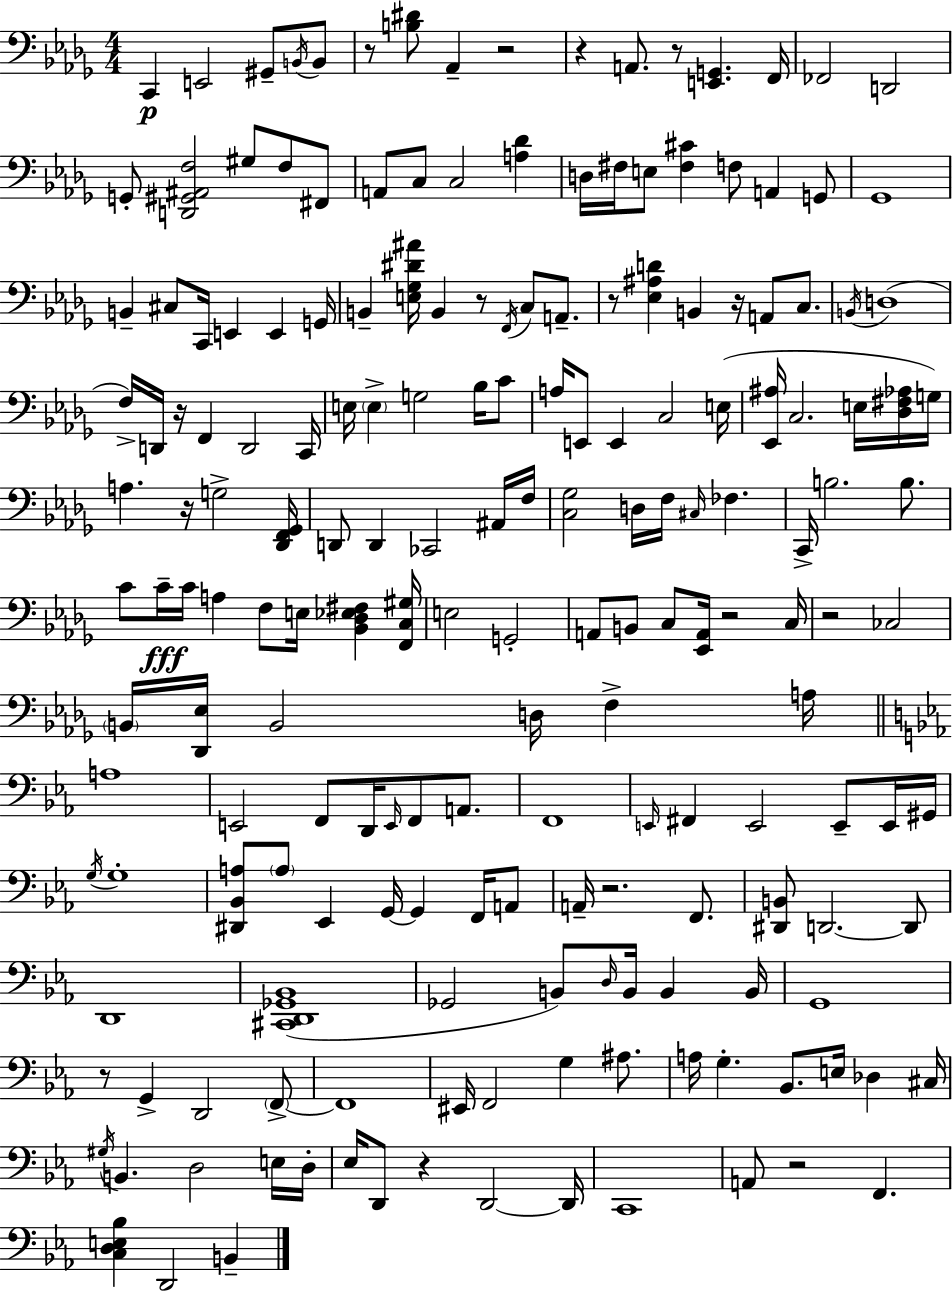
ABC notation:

X:1
T:
M:4/4
L:1/8
K:Bbm clef=bass
!p!C,,2 =E,,4 !tenuto!^G,, {/=B,,/2} =B,, | z [=B,^D] !tenuto!A,,2 z4 | z2 =A,,3/2 z [=E,,=G,,]3 F,,/2 | _F,,4 =D,,4 |
.=G,, [=D,,^G,,^A,,F,]4 ^G, F, ^F,, | =A,, C, C,4 [=A,D]2 | =D,/2 ^F,/2 =E, [^F,^C]2 =F, =A,,2 =G,, | G,,8 |
!tenuto!=B,,2 ^C, =C,,/2 =E,,2 =E,,2 =G,,/2 | !tenuto!=B,,2 [=E,G,^D^A]/2 =B,,2 z {/F,,/2} C, !tenuto!=A,,3/2 | z [E,^A,=D]2 =B,,2 z/2 =A,, C,3/2 | {/=B,,/2} (=D,8 |
!accent!F,/2) =D,,/2 z/2 F,,2 =D,,4 C,,/2 | =E,/2 !accent!=E,2 =G,4 B,/2 C | =A,/2 =E,, =E,,2 C,4 (=E,/2 | [E,,^A,]/2 C,6 =E,/2 [D,^F,_A,]/2 =G,/2) |
=A,3 z/2 !accent!=G,4 [D,,F,,_G,,]/2 | =D,, =D,,2 _C,,4 ^A,,/2 F,/2 | [C,G,]4 =D,/2 F,/2 {^C,/2} _F,3 | !accent!C,,/2 =B,6 =B,3/2 |
C !fff!!tenuto!C/2 C/2 =A,2 F, =E,/2 [B,,D,_E,^F,]2 [=F,,C,^G,]/2 | =E,4 .=G,,4 | =A,, =B,, C, [E,,=A,,]/2 z4 C,/2 | z4 _C,4 |
=B,,/2 [D,,E,]/2 =B,,4 =D,/2 !accent!F,2 =A,/2 ||
K:Eb clef=bass
=A,8 | =E,,4 F,, D,,/2 {=E,,/2} F,, =A,,3/2 | F,,8 | {=E,,/2} ^F,,2 =E,,4 !tenuto!=E,, =E,,/2 ^G,,/2 |
{/G,/2} .G,8 | [^D,,B,,=A,] =A, E,,2 G,,/2- G,,2 F,,/2 =A,, | !tenuto!=A,,/2 z6 F,,3/2 | [^D,,=B,,] =D,,6- =D,, |
D,,8 | ([^C,,D,,_G,,B,,]8 | _G,,4 =B,,) {D,/2} =B,,/2 =B,,2 =B,,/2 | G,,8 |
z !accent!G,,2 D,,4 !accent!F,,- | F,,8 | ^E,,/2 F,,4 G,2 ^A,3/2 | =A,/2 .G,3 B,,3/2 =E,/2 _D,2 ^C,/2 |
{/^G,/2} =B,,3 D,4 =E,/2 .D,/2 | E,/2 D,, z2 D,,4- D,,/2 | C,,8 | =A,, z4 F,,3 |
[C,D,=E,B,]2 D,,4 !tenuto!=B,,2 |]